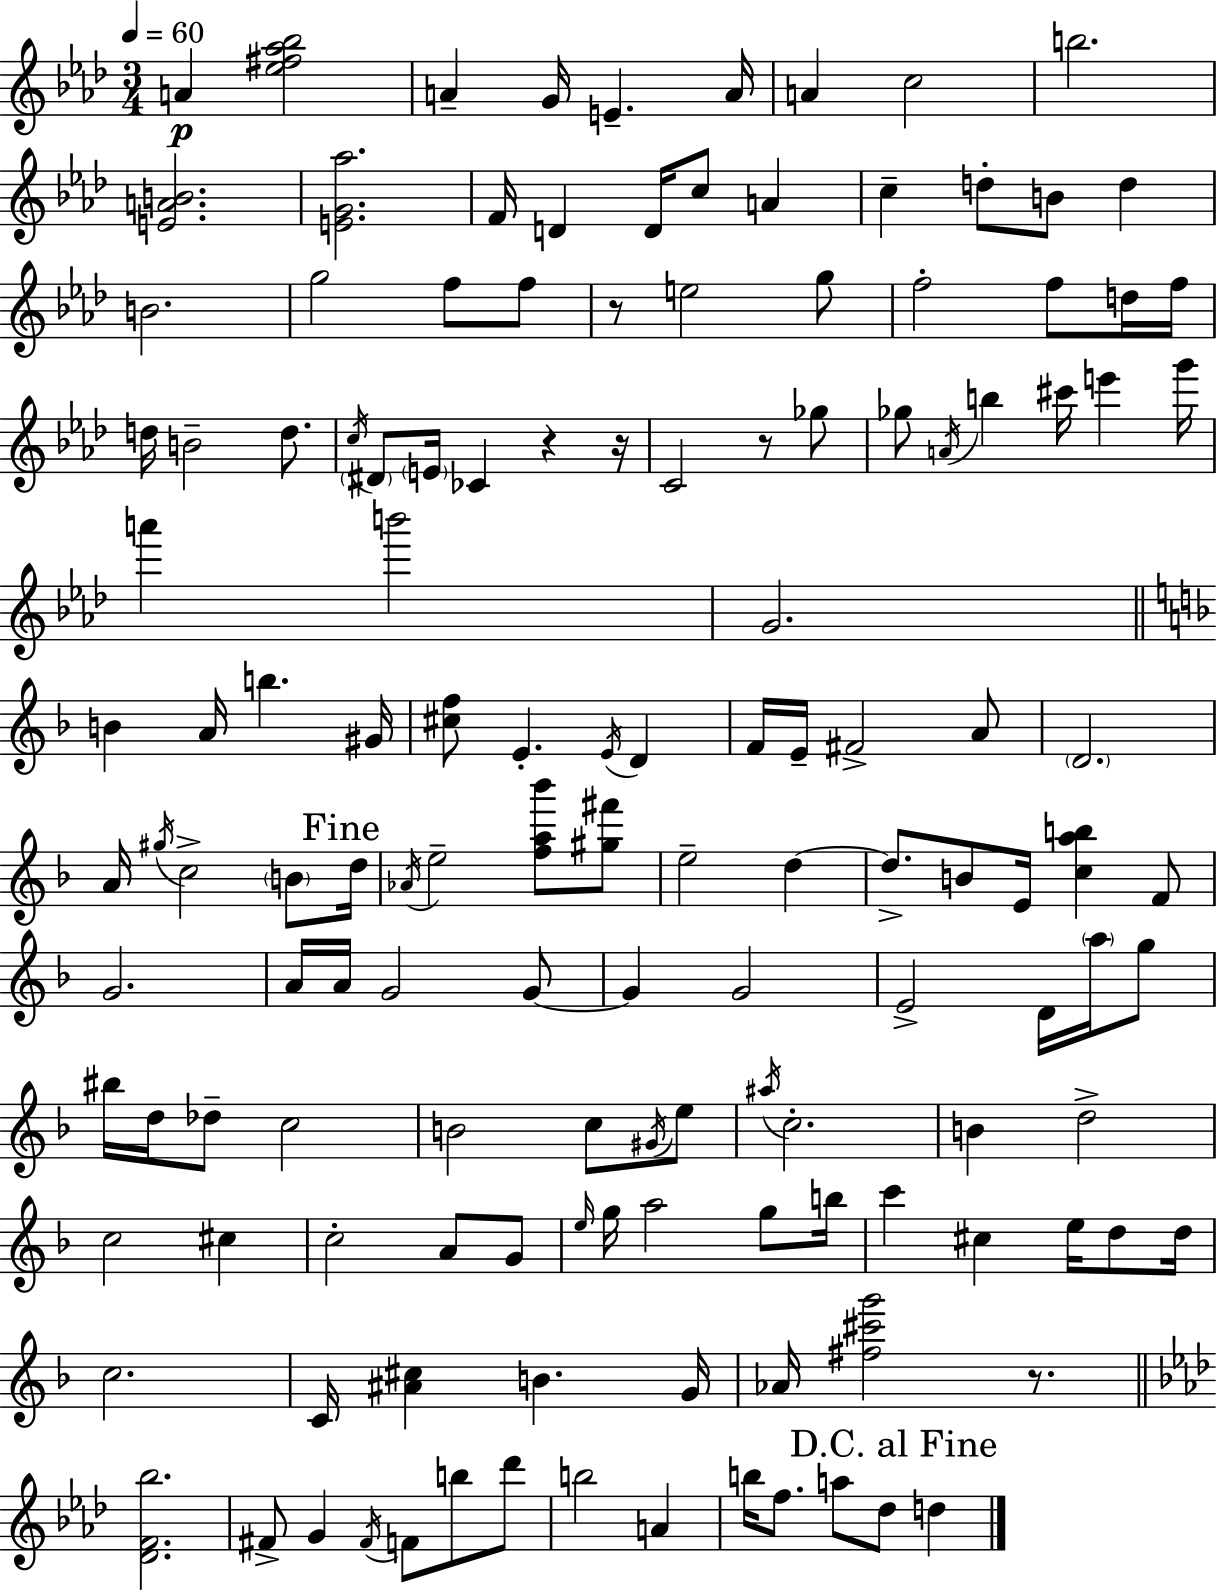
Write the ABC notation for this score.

X:1
T:
M:3/4
L:1/8
Q:1/4=60
K:Fm
!p!=A2 [e^f_ab]4 | !tenuto!=A2 G/2 !tenuto!=E3 =A/2 | =A2 c4 | =b6 |
[=E=A=B]6 | [=EGa]6 | F/2 =D2 =D/2 c =A2 | !tenuto!c2 .=d =B =d2 |
=B6 | g4 f f | z =e4 g | .f4 f =d/2 f/2 |
=d/2 !tenuto!=B4 =d3/2 | {/c/2} ^D =E/2 _C2 z2 z/2 | C4 z _g | _g {/=A/2} =b2 ^c'/2 =e'2 =g'/2 |
=a'2 =b'4 | G6 ||
K:F
=B2 A/2 =b3 ^G/2 | [^cf] .E3 {/E/2} D2 | F/2 !tenuto!E/2 !accent!^F4 A | D6 |
A/2 {/^g/2} !accent!c4 =B d/2 "^Fine"| {/_A/2} !tenuto!e4 [f=ab'] [^g^f'] | !tenuto!e4 d2- | !accent!d3/2 =B E/2 [ca=b]2 F |
G6 | A/2 A/2 G4 G- | G2 G4 | !accent!E4 D/2 a/2 g |
^b/2 d/2 !tenuto!_d c4 | =B4 c {/^G/2} e | {/^a/2} .c6 | =B2 !accent!d4 |
c4 ^c2 | .c4 A G | {e/2} g/2 a4 g =b/2 | c'2 ^c2 e/2 d d/2 |
c6 | C/2 [^A^c]2 =B3 G/2 | _A/2 [^f^c'g']4 z3/2 ||
K:Ab
[DFb]6 | !accent!^F G2 {/^F/2} =F =b d' | =b4 =A2 | =b/2 f3/2 =a d =d2 "^D.C. al Fine"|]